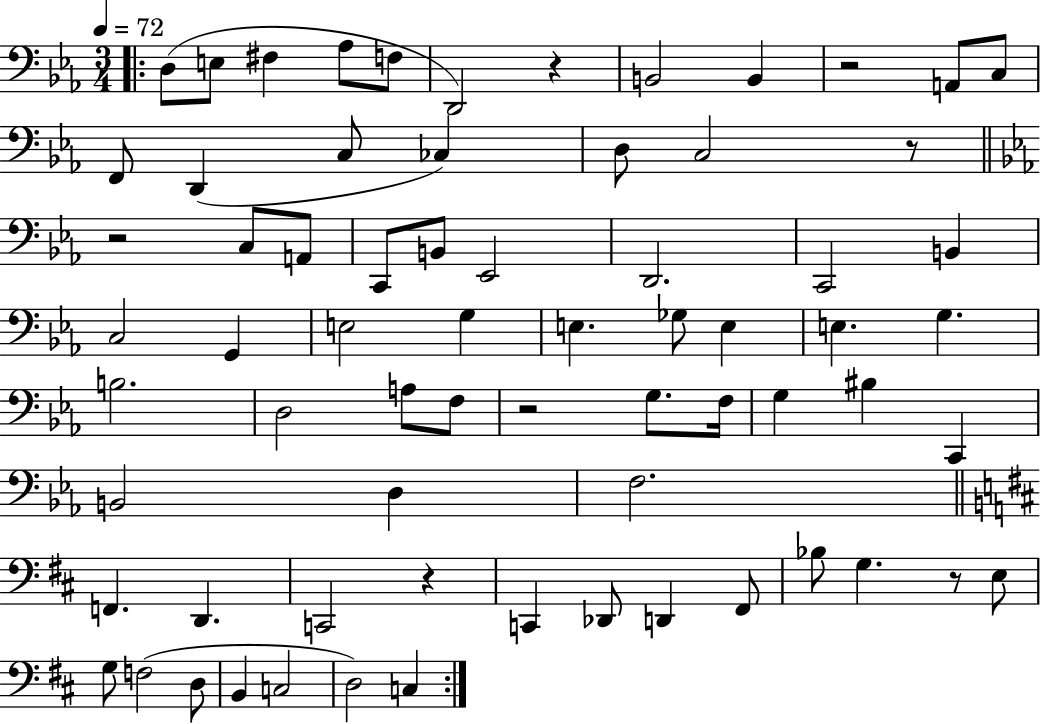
D3/e E3/e F#3/q Ab3/e F3/e D2/h R/q B2/h B2/q R/h A2/e C3/e F2/e D2/q C3/e Cb3/q D3/e C3/h R/e R/h C3/e A2/e C2/e B2/e Eb2/h D2/h. C2/h B2/q C3/h G2/q E3/h G3/q E3/q. Gb3/e E3/q E3/q. G3/q. B3/h. D3/h A3/e F3/e R/h G3/e. F3/s G3/q B#3/q C2/q B2/h D3/q F3/h. F2/q. D2/q. C2/h R/q C2/q Db2/e D2/q F#2/e Bb3/e G3/q. R/e E3/e G3/e F3/h D3/e B2/q C3/h D3/h C3/q